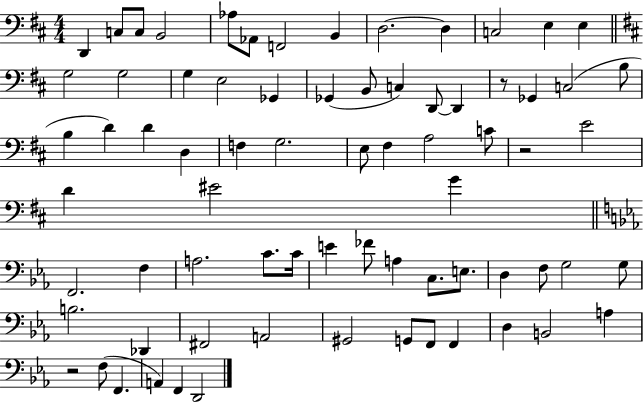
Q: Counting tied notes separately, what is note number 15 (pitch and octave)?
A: G3